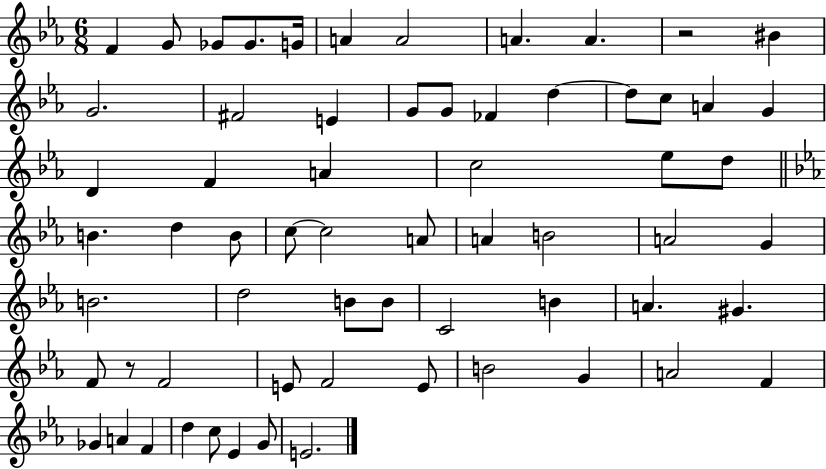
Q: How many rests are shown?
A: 2